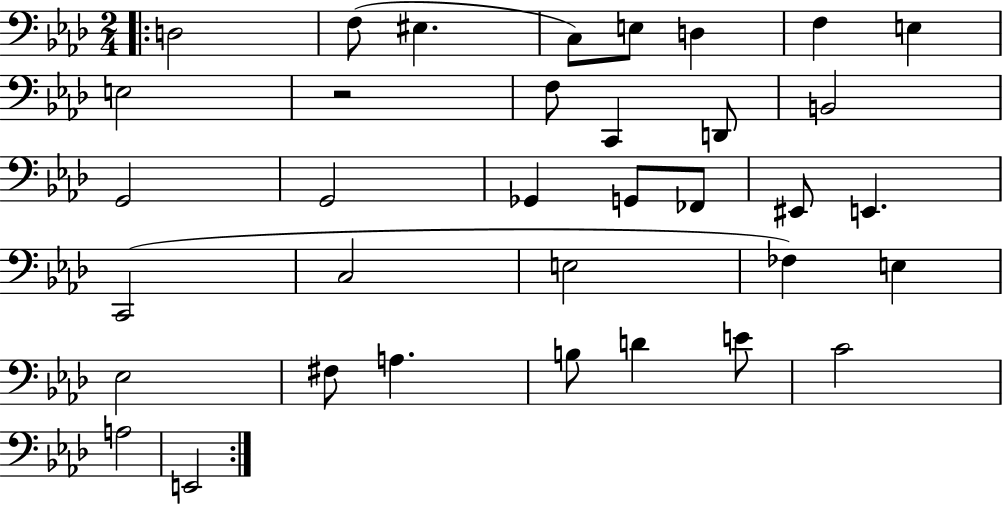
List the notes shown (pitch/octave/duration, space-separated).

D3/h F3/e E#3/q. C3/e E3/e D3/q F3/q E3/q E3/h R/h F3/e C2/q D2/e B2/h G2/h G2/h Gb2/q G2/e Fb2/e E#2/e E2/q. C2/h C3/h E3/h Fb3/q E3/q Eb3/h F#3/e A3/q. B3/e D4/q E4/e C4/h A3/h E2/h